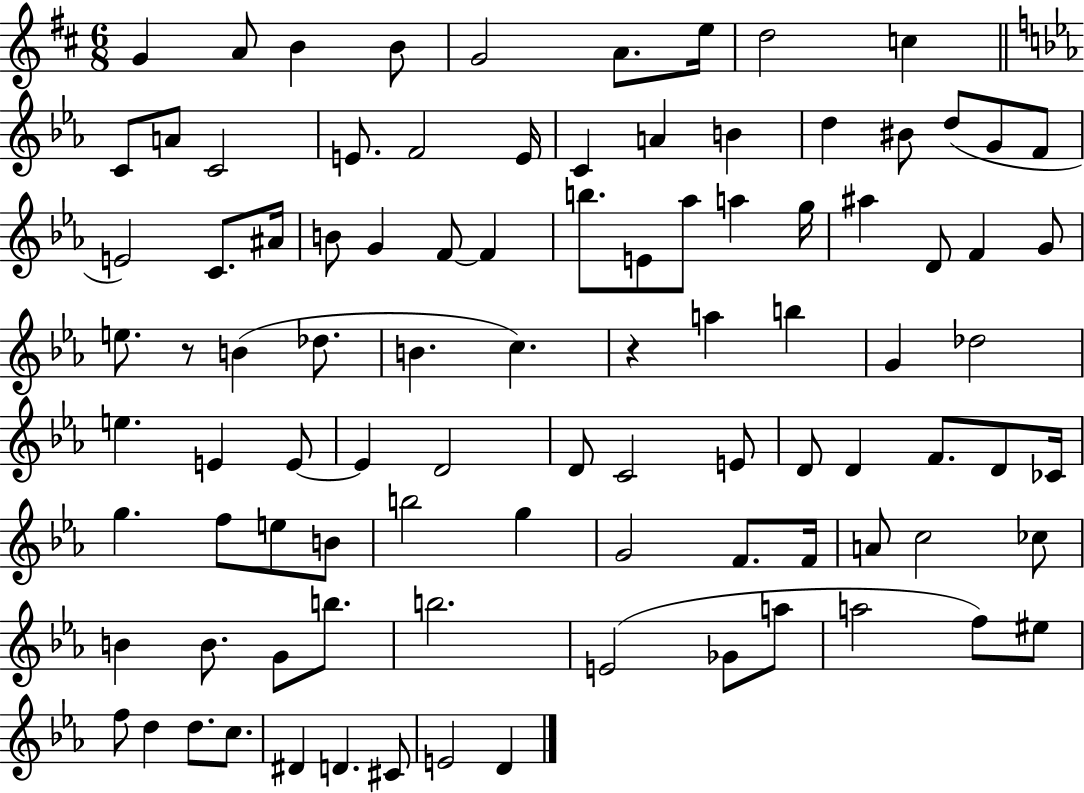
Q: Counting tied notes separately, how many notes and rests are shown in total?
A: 95